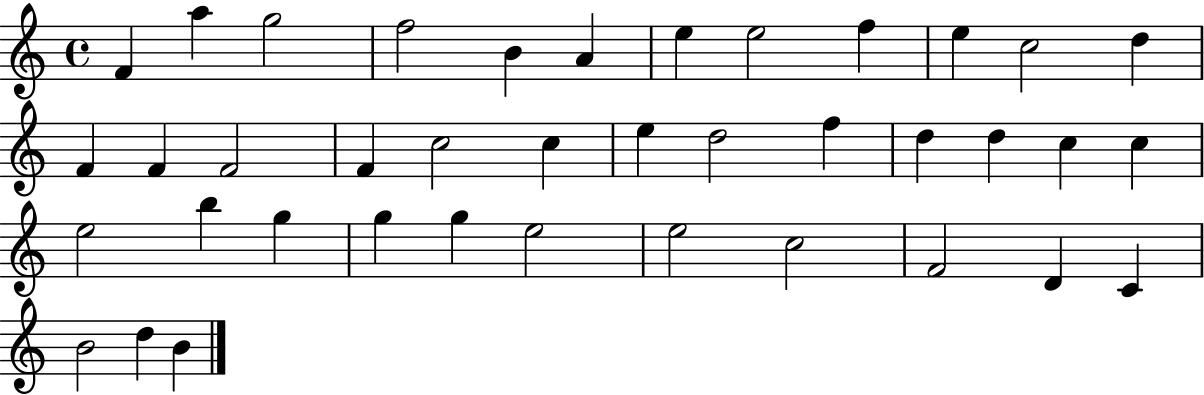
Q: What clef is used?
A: treble